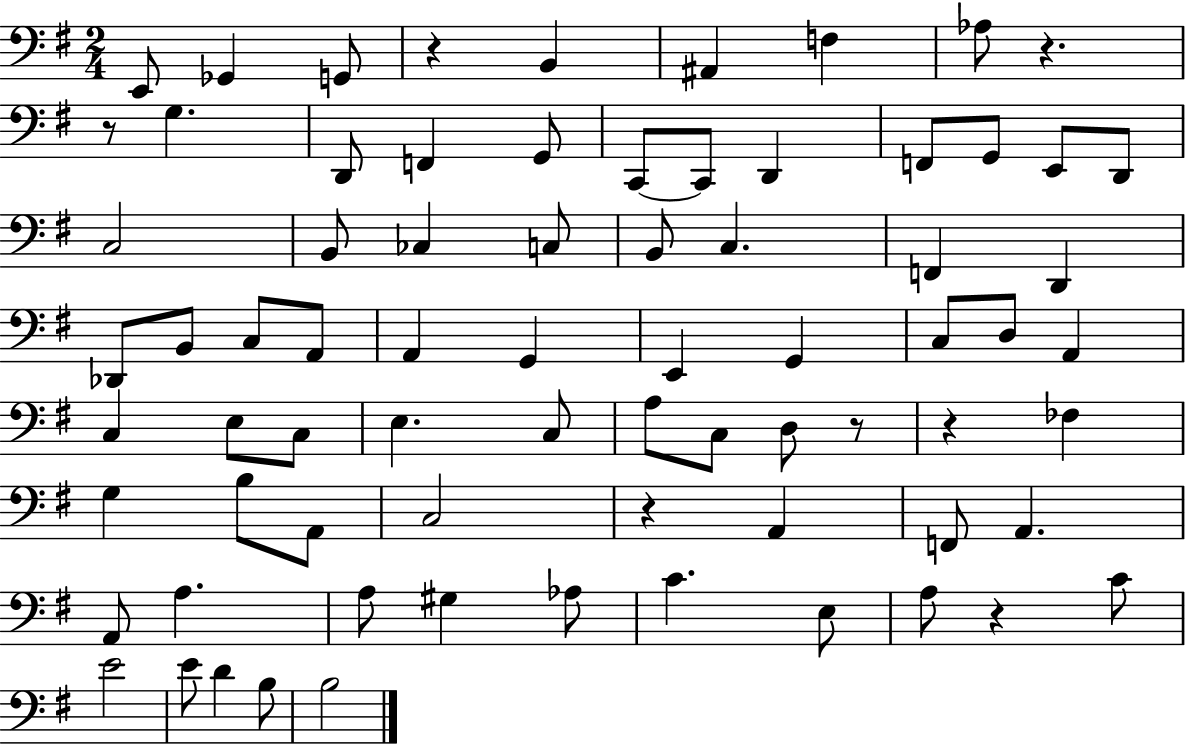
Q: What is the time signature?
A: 2/4